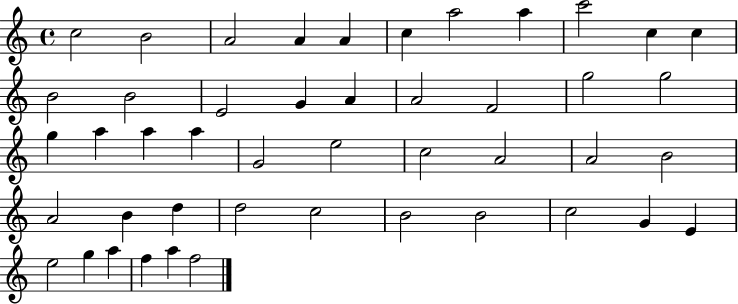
{
  \clef treble
  \time 4/4
  \defaultTimeSignature
  \key c \major
  c''2 b'2 | a'2 a'4 a'4 | c''4 a''2 a''4 | c'''2 c''4 c''4 | \break b'2 b'2 | e'2 g'4 a'4 | a'2 f'2 | g''2 g''2 | \break g''4 a''4 a''4 a''4 | g'2 e''2 | c''2 a'2 | a'2 b'2 | \break a'2 b'4 d''4 | d''2 c''2 | b'2 b'2 | c''2 g'4 e'4 | \break e''2 g''4 a''4 | f''4 a''4 f''2 | \bar "|."
}